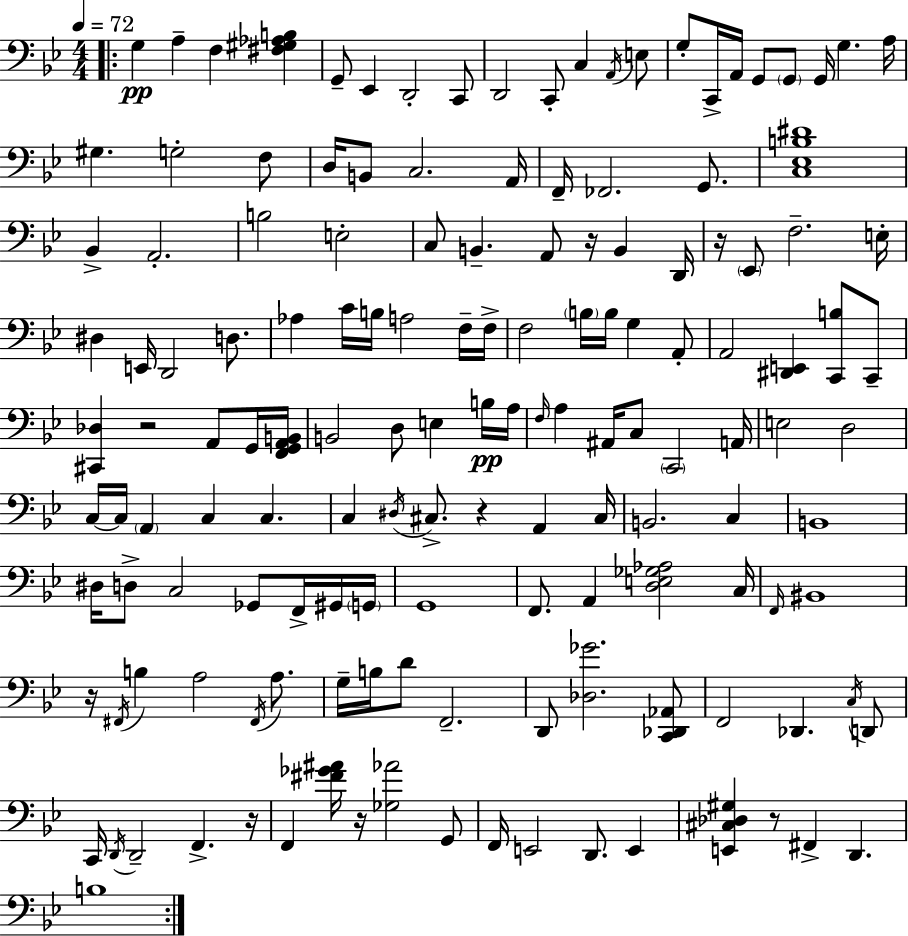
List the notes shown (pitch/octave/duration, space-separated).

G3/q A3/q F3/q [F#3,G#3,Ab3,B3]/q G2/e Eb2/q D2/h C2/e D2/h C2/e C3/q {A2/s} E3/e G3/e C2/s A2/s G2/e G2/e G2/s G3/q. A3/s G#3/q. G3/h F3/e D3/s B2/e C3/h. A2/s F2/s Fb2/h. G2/e. [C3,Eb3,B3,D#4]/w Bb2/q A2/h. B3/h E3/h C3/e B2/q. A2/e R/s B2/q D2/s R/s Eb2/e F3/h. E3/s D#3/q E2/s D2/h D3/e. Ab3/q C4/s B3/s A3/h F3/s F3/s F3/h B3/s B3/s G3/q A2/e A2/h [D#2,E2]/q [C2,B3]/e C2/e [C#2,Db3]/q R/h A2/e G2/s [F2,G2,A2,B2]/s B2/h D3/e E3/q B3/s A3/s {F3/s} A3/q A#2/s C3/e C2/h A2/s E3/h D3/h C3/s C3/s A2/q C3/q C3/q. C3/q {D#3/s} C#3/e. R/q A2/q C#3/s B2/h. C3/q B2/w D#3/s D3/e C3/h Gb2/e F2/s G#2/s G2/s G2/w F2/e. A2/q [D3,E3,Gb3,Ab3]/h C3/s {F2/s} B#2/w R/s {F#2/s} B3/q A3/h {F#2/s} A3/e. G3/s B3/s D4/e F2/h. D2/e [Db3,Gb4]/h. [C2,Db2,Ab2]/e F2/h Db2/q. {C3/s} D2/e C2/s {D2/s} D2/h F2/q. R/s F2/q [F#4,Gb4,A#4]/s R/s [Gb3,Ab4]/h G2/e F2/s E2/h D2/e. E2/q [E2,C#3,Db3,G#3]/q R/e F#2/q D2/q. B3/w